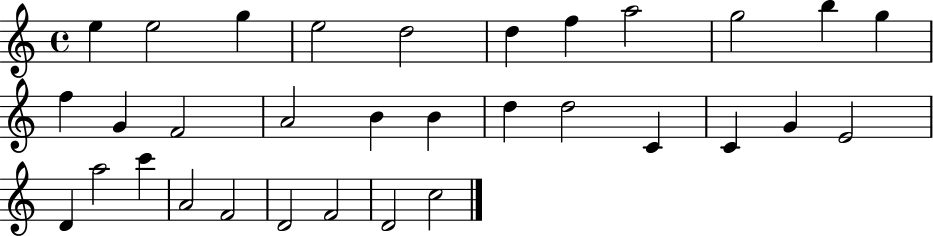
E5/q E5/h G5/q E5/h D5/h D5/q F5/q A5/h G5/h B5/q G5/q F5/q G4/q F4/h A4/h B4/q B4/q D5/q D5/h C4/q C4/q G4/q E4/h D4/q A5/h C6/q A4/h F4/h D4/h F4/h D4/h C5/h